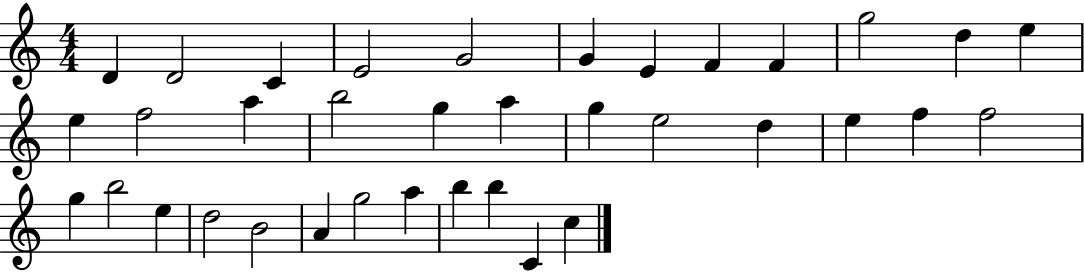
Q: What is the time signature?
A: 4/4